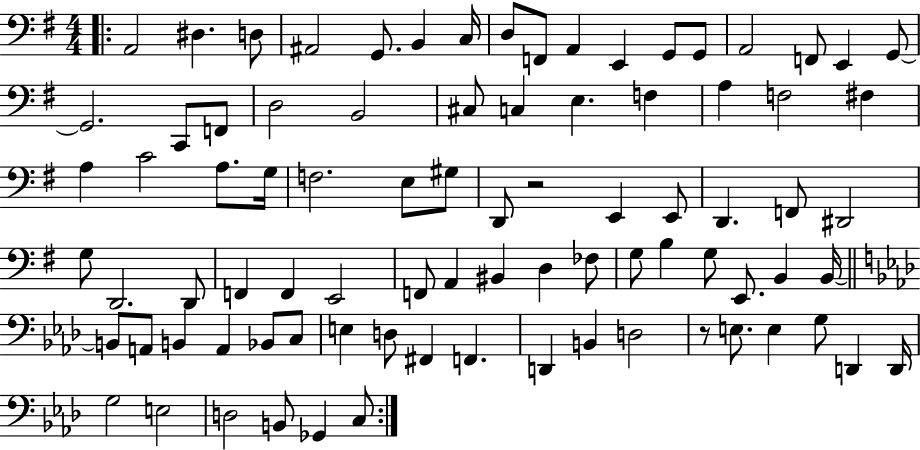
X:1
T:
M:4/4
L:1/8
K:G clef=bass
|: A,,4 ^D,3 =D, | ^A,,4 G,,3/2 B,,2 C,/2 | D, =F,, A,,2 E,,2 G,, G,, | A,,4 =F,, E,,2 G,,- |
G,,6 C,, =F,, | D,4 B,,4 | ^C, =C,2 E,3 =F,2 | A,2 =F,4 ^F,2 |
A,2 C4 A,3/2 G,/2 | =F,6 E, ^G, | D,, z4 E,,2 E,, | D,,3 =F,, ^D,,4 |
G, D,,6 D,, | =F,,2 =F,,2 E,,4 | =F,, A,,2 ^B,,2 D,2 _F, | G, B,2 G, E,,3/2 B,,2 B,,/2- ||
K:Fm clef=bass
=B,, =A,, =B,,2 =A,,2 _B,, C, | =E,2 =D, ^F,,2 =F,,3 | =D,,2 =B,,2 =D,4 | z =E,3/2 =E,2 G, =D,,2 =D,,/2 |
G,4 =E,4 | =D,4 =B,, _G,,2 C, :|